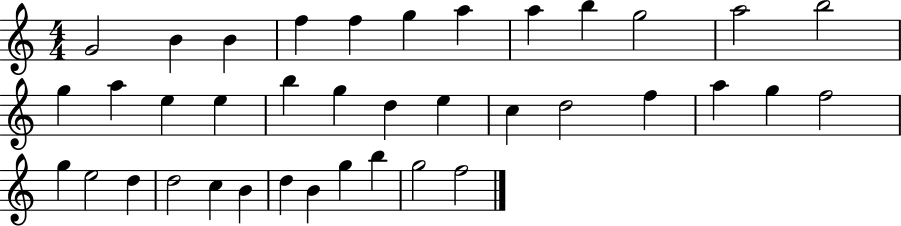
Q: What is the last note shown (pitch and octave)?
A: F5